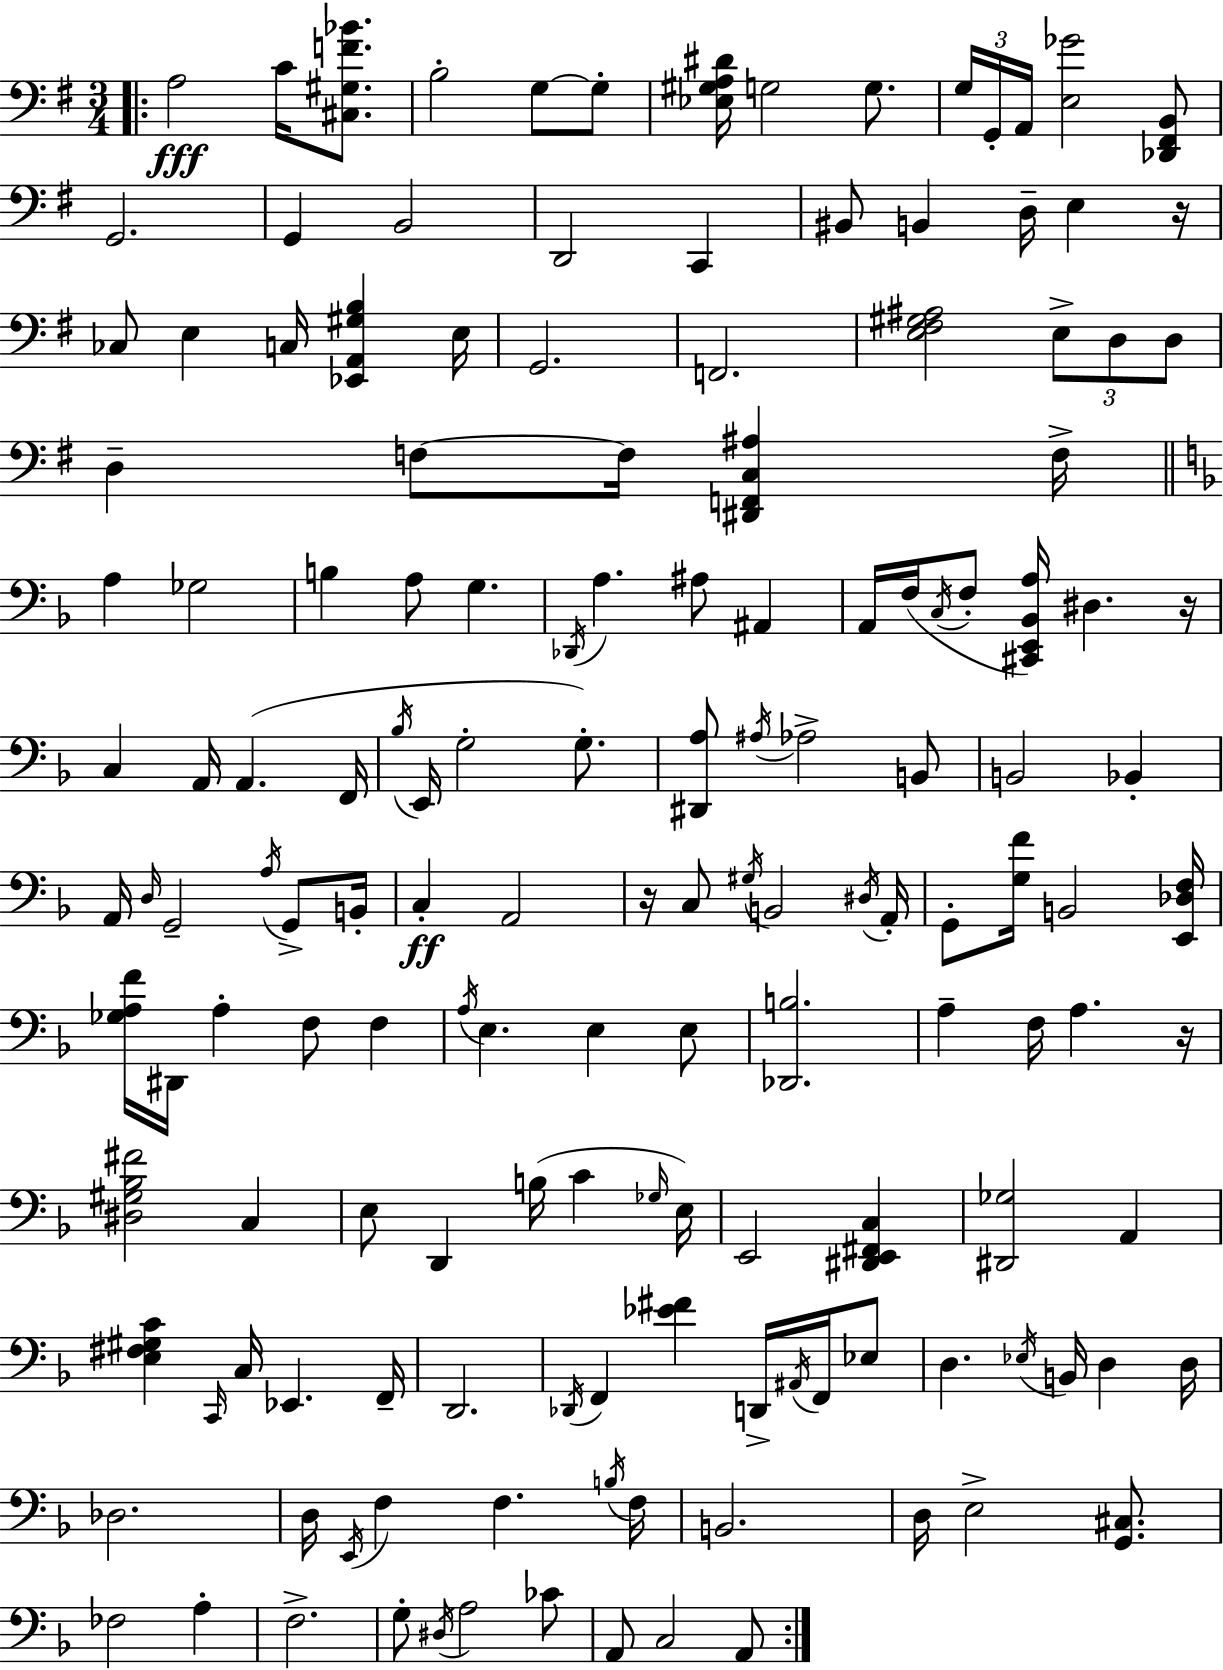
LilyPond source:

{
  \clef bass
  \numericTimeSignature
  \time 3/4
  \key g \major
  \repeat volta 2 { \bar ".|:" a2\fff c'16 <cis gis f' bes'>8. | b2-. g8~ g8-. | <ees gis a dis'>16 g2 g8. | \tuplet 3/2 { g16 g,16-. a,16 } <e ges'>2 <des, fis, b,>8 | \break g,2. | g,4 b,2 | d,2 c,4 | bis,8 b,4 d16-- e4 r16 | \break ces8 e4 c16 <ees, a, gis b>4 e16 | g,2. | f,2. | <e fis gis ais>2 \tuplet 3/2 { e8-> d8 d8 } | \break d4-- f8~ f16 <dis, f, c ais>4 f16-> | \bar "||" \break \key d \minor a4 ges2 | b4 a8 g4. | \acciaccatura { des,16 } a4. ais8 ais,4 | a,16 f16( \acciaccatura { c16 } f8-. <cis, e, bes, a>16) dis4. r16 | \break c4 a,16 a,4.( f,16 | \acciaccatura { bes16 } e,16 g2-. g8.-.) | <dis, a>8 \acciaccatura { ais16 } aes2-> b,8 | b,2 bes,4-. | \break a,16 \grace { d16 } g,2-- \acciaccatura { a16 } g,8-> b,16-. | c4-.\ff a,2 | r16 c8 \acciaccatura { gis16 } b,2 \acciaccatura { dis16 } a,16-. | g,8-. <g f'>16 b,2 <e, des f>16 | \break <ges a f'>16 dis,16 a4-. f8 f4 | \acciaccatura { a16 } e4. e4 e8 | <des, b>2. | a4-- f16 a4. r16 | \break <dis gis bes fis'>2 c4 | e8 d,4 b16( c'4 \grace { ges16 }) e16 | e,2 <dis, e, fis, c>4 | <dis, ges>2 a,4 | \break <e fis gis c'>4 \grace { c,16 } c16 ees,4. f,16-- | d,2. | \acciaccatura { des,16 } f,4 <ees' fis'>4 d,16-> \acciaccatura { ais,16 } f,16 ees8 | d4. \acciaccatura { ees16 } b,16 d4 d16 | \break des2. | d16 \acciaccatura { e,16 } f4 f4. \acciaccatura { b16 } f16 | b,2. | d16 e2-> <g, cis>8. | \break fes2 a4-. | f2.-> | g8-. \acciaccatura { dis16 } a2 ces'8 | a,8 c2 a,8 | \break }
}